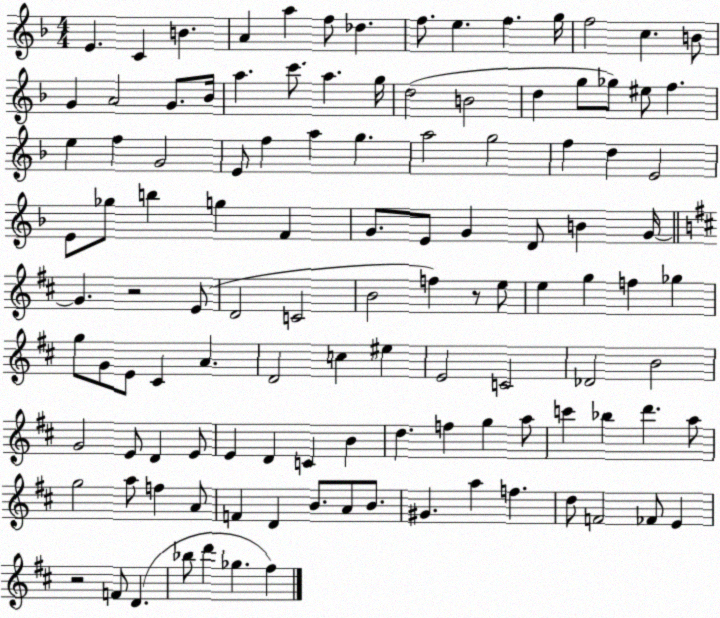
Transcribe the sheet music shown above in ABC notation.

X:1
T:
M:4/4
L:1/8
K:F
E3 C2 =B3 | A2 a2 f _d3 | f3/2 e3 f3 g/2 | f4 c3 =B |
G2 A4 G3/2 B/2 | a3 c'3/2 a3 g/2 | (d4 =B4 | d2 g _g) ^e f3 |
e2 f2 G4 | E f2 a2 g3 | a4 g4 | f2 d2 E4 |
E _g =b2 =g2 F2 | G3/2 E G2 D =B2 G/2- ||
K:Bm
G3 z4 (E | D4 =C4 | B4 =f2) z e | e2 g2 =f2 _g2 |
g G E C2 A3 | D4 =c2 ^e2 | E4 =C4 | _D4 B4 |
G4 E D2 E | E2 D2 =C2 B2 | d3 =f2 g2 a | =c'2 _b2 d'3 a |
g4 a =f2 A | =F2 D2 B3/2 A B3/2 | ^G3 a2 =f3 | d =F4 _F E2 |
z4 =F (D3 | _b d'2 _g3 f2) |]